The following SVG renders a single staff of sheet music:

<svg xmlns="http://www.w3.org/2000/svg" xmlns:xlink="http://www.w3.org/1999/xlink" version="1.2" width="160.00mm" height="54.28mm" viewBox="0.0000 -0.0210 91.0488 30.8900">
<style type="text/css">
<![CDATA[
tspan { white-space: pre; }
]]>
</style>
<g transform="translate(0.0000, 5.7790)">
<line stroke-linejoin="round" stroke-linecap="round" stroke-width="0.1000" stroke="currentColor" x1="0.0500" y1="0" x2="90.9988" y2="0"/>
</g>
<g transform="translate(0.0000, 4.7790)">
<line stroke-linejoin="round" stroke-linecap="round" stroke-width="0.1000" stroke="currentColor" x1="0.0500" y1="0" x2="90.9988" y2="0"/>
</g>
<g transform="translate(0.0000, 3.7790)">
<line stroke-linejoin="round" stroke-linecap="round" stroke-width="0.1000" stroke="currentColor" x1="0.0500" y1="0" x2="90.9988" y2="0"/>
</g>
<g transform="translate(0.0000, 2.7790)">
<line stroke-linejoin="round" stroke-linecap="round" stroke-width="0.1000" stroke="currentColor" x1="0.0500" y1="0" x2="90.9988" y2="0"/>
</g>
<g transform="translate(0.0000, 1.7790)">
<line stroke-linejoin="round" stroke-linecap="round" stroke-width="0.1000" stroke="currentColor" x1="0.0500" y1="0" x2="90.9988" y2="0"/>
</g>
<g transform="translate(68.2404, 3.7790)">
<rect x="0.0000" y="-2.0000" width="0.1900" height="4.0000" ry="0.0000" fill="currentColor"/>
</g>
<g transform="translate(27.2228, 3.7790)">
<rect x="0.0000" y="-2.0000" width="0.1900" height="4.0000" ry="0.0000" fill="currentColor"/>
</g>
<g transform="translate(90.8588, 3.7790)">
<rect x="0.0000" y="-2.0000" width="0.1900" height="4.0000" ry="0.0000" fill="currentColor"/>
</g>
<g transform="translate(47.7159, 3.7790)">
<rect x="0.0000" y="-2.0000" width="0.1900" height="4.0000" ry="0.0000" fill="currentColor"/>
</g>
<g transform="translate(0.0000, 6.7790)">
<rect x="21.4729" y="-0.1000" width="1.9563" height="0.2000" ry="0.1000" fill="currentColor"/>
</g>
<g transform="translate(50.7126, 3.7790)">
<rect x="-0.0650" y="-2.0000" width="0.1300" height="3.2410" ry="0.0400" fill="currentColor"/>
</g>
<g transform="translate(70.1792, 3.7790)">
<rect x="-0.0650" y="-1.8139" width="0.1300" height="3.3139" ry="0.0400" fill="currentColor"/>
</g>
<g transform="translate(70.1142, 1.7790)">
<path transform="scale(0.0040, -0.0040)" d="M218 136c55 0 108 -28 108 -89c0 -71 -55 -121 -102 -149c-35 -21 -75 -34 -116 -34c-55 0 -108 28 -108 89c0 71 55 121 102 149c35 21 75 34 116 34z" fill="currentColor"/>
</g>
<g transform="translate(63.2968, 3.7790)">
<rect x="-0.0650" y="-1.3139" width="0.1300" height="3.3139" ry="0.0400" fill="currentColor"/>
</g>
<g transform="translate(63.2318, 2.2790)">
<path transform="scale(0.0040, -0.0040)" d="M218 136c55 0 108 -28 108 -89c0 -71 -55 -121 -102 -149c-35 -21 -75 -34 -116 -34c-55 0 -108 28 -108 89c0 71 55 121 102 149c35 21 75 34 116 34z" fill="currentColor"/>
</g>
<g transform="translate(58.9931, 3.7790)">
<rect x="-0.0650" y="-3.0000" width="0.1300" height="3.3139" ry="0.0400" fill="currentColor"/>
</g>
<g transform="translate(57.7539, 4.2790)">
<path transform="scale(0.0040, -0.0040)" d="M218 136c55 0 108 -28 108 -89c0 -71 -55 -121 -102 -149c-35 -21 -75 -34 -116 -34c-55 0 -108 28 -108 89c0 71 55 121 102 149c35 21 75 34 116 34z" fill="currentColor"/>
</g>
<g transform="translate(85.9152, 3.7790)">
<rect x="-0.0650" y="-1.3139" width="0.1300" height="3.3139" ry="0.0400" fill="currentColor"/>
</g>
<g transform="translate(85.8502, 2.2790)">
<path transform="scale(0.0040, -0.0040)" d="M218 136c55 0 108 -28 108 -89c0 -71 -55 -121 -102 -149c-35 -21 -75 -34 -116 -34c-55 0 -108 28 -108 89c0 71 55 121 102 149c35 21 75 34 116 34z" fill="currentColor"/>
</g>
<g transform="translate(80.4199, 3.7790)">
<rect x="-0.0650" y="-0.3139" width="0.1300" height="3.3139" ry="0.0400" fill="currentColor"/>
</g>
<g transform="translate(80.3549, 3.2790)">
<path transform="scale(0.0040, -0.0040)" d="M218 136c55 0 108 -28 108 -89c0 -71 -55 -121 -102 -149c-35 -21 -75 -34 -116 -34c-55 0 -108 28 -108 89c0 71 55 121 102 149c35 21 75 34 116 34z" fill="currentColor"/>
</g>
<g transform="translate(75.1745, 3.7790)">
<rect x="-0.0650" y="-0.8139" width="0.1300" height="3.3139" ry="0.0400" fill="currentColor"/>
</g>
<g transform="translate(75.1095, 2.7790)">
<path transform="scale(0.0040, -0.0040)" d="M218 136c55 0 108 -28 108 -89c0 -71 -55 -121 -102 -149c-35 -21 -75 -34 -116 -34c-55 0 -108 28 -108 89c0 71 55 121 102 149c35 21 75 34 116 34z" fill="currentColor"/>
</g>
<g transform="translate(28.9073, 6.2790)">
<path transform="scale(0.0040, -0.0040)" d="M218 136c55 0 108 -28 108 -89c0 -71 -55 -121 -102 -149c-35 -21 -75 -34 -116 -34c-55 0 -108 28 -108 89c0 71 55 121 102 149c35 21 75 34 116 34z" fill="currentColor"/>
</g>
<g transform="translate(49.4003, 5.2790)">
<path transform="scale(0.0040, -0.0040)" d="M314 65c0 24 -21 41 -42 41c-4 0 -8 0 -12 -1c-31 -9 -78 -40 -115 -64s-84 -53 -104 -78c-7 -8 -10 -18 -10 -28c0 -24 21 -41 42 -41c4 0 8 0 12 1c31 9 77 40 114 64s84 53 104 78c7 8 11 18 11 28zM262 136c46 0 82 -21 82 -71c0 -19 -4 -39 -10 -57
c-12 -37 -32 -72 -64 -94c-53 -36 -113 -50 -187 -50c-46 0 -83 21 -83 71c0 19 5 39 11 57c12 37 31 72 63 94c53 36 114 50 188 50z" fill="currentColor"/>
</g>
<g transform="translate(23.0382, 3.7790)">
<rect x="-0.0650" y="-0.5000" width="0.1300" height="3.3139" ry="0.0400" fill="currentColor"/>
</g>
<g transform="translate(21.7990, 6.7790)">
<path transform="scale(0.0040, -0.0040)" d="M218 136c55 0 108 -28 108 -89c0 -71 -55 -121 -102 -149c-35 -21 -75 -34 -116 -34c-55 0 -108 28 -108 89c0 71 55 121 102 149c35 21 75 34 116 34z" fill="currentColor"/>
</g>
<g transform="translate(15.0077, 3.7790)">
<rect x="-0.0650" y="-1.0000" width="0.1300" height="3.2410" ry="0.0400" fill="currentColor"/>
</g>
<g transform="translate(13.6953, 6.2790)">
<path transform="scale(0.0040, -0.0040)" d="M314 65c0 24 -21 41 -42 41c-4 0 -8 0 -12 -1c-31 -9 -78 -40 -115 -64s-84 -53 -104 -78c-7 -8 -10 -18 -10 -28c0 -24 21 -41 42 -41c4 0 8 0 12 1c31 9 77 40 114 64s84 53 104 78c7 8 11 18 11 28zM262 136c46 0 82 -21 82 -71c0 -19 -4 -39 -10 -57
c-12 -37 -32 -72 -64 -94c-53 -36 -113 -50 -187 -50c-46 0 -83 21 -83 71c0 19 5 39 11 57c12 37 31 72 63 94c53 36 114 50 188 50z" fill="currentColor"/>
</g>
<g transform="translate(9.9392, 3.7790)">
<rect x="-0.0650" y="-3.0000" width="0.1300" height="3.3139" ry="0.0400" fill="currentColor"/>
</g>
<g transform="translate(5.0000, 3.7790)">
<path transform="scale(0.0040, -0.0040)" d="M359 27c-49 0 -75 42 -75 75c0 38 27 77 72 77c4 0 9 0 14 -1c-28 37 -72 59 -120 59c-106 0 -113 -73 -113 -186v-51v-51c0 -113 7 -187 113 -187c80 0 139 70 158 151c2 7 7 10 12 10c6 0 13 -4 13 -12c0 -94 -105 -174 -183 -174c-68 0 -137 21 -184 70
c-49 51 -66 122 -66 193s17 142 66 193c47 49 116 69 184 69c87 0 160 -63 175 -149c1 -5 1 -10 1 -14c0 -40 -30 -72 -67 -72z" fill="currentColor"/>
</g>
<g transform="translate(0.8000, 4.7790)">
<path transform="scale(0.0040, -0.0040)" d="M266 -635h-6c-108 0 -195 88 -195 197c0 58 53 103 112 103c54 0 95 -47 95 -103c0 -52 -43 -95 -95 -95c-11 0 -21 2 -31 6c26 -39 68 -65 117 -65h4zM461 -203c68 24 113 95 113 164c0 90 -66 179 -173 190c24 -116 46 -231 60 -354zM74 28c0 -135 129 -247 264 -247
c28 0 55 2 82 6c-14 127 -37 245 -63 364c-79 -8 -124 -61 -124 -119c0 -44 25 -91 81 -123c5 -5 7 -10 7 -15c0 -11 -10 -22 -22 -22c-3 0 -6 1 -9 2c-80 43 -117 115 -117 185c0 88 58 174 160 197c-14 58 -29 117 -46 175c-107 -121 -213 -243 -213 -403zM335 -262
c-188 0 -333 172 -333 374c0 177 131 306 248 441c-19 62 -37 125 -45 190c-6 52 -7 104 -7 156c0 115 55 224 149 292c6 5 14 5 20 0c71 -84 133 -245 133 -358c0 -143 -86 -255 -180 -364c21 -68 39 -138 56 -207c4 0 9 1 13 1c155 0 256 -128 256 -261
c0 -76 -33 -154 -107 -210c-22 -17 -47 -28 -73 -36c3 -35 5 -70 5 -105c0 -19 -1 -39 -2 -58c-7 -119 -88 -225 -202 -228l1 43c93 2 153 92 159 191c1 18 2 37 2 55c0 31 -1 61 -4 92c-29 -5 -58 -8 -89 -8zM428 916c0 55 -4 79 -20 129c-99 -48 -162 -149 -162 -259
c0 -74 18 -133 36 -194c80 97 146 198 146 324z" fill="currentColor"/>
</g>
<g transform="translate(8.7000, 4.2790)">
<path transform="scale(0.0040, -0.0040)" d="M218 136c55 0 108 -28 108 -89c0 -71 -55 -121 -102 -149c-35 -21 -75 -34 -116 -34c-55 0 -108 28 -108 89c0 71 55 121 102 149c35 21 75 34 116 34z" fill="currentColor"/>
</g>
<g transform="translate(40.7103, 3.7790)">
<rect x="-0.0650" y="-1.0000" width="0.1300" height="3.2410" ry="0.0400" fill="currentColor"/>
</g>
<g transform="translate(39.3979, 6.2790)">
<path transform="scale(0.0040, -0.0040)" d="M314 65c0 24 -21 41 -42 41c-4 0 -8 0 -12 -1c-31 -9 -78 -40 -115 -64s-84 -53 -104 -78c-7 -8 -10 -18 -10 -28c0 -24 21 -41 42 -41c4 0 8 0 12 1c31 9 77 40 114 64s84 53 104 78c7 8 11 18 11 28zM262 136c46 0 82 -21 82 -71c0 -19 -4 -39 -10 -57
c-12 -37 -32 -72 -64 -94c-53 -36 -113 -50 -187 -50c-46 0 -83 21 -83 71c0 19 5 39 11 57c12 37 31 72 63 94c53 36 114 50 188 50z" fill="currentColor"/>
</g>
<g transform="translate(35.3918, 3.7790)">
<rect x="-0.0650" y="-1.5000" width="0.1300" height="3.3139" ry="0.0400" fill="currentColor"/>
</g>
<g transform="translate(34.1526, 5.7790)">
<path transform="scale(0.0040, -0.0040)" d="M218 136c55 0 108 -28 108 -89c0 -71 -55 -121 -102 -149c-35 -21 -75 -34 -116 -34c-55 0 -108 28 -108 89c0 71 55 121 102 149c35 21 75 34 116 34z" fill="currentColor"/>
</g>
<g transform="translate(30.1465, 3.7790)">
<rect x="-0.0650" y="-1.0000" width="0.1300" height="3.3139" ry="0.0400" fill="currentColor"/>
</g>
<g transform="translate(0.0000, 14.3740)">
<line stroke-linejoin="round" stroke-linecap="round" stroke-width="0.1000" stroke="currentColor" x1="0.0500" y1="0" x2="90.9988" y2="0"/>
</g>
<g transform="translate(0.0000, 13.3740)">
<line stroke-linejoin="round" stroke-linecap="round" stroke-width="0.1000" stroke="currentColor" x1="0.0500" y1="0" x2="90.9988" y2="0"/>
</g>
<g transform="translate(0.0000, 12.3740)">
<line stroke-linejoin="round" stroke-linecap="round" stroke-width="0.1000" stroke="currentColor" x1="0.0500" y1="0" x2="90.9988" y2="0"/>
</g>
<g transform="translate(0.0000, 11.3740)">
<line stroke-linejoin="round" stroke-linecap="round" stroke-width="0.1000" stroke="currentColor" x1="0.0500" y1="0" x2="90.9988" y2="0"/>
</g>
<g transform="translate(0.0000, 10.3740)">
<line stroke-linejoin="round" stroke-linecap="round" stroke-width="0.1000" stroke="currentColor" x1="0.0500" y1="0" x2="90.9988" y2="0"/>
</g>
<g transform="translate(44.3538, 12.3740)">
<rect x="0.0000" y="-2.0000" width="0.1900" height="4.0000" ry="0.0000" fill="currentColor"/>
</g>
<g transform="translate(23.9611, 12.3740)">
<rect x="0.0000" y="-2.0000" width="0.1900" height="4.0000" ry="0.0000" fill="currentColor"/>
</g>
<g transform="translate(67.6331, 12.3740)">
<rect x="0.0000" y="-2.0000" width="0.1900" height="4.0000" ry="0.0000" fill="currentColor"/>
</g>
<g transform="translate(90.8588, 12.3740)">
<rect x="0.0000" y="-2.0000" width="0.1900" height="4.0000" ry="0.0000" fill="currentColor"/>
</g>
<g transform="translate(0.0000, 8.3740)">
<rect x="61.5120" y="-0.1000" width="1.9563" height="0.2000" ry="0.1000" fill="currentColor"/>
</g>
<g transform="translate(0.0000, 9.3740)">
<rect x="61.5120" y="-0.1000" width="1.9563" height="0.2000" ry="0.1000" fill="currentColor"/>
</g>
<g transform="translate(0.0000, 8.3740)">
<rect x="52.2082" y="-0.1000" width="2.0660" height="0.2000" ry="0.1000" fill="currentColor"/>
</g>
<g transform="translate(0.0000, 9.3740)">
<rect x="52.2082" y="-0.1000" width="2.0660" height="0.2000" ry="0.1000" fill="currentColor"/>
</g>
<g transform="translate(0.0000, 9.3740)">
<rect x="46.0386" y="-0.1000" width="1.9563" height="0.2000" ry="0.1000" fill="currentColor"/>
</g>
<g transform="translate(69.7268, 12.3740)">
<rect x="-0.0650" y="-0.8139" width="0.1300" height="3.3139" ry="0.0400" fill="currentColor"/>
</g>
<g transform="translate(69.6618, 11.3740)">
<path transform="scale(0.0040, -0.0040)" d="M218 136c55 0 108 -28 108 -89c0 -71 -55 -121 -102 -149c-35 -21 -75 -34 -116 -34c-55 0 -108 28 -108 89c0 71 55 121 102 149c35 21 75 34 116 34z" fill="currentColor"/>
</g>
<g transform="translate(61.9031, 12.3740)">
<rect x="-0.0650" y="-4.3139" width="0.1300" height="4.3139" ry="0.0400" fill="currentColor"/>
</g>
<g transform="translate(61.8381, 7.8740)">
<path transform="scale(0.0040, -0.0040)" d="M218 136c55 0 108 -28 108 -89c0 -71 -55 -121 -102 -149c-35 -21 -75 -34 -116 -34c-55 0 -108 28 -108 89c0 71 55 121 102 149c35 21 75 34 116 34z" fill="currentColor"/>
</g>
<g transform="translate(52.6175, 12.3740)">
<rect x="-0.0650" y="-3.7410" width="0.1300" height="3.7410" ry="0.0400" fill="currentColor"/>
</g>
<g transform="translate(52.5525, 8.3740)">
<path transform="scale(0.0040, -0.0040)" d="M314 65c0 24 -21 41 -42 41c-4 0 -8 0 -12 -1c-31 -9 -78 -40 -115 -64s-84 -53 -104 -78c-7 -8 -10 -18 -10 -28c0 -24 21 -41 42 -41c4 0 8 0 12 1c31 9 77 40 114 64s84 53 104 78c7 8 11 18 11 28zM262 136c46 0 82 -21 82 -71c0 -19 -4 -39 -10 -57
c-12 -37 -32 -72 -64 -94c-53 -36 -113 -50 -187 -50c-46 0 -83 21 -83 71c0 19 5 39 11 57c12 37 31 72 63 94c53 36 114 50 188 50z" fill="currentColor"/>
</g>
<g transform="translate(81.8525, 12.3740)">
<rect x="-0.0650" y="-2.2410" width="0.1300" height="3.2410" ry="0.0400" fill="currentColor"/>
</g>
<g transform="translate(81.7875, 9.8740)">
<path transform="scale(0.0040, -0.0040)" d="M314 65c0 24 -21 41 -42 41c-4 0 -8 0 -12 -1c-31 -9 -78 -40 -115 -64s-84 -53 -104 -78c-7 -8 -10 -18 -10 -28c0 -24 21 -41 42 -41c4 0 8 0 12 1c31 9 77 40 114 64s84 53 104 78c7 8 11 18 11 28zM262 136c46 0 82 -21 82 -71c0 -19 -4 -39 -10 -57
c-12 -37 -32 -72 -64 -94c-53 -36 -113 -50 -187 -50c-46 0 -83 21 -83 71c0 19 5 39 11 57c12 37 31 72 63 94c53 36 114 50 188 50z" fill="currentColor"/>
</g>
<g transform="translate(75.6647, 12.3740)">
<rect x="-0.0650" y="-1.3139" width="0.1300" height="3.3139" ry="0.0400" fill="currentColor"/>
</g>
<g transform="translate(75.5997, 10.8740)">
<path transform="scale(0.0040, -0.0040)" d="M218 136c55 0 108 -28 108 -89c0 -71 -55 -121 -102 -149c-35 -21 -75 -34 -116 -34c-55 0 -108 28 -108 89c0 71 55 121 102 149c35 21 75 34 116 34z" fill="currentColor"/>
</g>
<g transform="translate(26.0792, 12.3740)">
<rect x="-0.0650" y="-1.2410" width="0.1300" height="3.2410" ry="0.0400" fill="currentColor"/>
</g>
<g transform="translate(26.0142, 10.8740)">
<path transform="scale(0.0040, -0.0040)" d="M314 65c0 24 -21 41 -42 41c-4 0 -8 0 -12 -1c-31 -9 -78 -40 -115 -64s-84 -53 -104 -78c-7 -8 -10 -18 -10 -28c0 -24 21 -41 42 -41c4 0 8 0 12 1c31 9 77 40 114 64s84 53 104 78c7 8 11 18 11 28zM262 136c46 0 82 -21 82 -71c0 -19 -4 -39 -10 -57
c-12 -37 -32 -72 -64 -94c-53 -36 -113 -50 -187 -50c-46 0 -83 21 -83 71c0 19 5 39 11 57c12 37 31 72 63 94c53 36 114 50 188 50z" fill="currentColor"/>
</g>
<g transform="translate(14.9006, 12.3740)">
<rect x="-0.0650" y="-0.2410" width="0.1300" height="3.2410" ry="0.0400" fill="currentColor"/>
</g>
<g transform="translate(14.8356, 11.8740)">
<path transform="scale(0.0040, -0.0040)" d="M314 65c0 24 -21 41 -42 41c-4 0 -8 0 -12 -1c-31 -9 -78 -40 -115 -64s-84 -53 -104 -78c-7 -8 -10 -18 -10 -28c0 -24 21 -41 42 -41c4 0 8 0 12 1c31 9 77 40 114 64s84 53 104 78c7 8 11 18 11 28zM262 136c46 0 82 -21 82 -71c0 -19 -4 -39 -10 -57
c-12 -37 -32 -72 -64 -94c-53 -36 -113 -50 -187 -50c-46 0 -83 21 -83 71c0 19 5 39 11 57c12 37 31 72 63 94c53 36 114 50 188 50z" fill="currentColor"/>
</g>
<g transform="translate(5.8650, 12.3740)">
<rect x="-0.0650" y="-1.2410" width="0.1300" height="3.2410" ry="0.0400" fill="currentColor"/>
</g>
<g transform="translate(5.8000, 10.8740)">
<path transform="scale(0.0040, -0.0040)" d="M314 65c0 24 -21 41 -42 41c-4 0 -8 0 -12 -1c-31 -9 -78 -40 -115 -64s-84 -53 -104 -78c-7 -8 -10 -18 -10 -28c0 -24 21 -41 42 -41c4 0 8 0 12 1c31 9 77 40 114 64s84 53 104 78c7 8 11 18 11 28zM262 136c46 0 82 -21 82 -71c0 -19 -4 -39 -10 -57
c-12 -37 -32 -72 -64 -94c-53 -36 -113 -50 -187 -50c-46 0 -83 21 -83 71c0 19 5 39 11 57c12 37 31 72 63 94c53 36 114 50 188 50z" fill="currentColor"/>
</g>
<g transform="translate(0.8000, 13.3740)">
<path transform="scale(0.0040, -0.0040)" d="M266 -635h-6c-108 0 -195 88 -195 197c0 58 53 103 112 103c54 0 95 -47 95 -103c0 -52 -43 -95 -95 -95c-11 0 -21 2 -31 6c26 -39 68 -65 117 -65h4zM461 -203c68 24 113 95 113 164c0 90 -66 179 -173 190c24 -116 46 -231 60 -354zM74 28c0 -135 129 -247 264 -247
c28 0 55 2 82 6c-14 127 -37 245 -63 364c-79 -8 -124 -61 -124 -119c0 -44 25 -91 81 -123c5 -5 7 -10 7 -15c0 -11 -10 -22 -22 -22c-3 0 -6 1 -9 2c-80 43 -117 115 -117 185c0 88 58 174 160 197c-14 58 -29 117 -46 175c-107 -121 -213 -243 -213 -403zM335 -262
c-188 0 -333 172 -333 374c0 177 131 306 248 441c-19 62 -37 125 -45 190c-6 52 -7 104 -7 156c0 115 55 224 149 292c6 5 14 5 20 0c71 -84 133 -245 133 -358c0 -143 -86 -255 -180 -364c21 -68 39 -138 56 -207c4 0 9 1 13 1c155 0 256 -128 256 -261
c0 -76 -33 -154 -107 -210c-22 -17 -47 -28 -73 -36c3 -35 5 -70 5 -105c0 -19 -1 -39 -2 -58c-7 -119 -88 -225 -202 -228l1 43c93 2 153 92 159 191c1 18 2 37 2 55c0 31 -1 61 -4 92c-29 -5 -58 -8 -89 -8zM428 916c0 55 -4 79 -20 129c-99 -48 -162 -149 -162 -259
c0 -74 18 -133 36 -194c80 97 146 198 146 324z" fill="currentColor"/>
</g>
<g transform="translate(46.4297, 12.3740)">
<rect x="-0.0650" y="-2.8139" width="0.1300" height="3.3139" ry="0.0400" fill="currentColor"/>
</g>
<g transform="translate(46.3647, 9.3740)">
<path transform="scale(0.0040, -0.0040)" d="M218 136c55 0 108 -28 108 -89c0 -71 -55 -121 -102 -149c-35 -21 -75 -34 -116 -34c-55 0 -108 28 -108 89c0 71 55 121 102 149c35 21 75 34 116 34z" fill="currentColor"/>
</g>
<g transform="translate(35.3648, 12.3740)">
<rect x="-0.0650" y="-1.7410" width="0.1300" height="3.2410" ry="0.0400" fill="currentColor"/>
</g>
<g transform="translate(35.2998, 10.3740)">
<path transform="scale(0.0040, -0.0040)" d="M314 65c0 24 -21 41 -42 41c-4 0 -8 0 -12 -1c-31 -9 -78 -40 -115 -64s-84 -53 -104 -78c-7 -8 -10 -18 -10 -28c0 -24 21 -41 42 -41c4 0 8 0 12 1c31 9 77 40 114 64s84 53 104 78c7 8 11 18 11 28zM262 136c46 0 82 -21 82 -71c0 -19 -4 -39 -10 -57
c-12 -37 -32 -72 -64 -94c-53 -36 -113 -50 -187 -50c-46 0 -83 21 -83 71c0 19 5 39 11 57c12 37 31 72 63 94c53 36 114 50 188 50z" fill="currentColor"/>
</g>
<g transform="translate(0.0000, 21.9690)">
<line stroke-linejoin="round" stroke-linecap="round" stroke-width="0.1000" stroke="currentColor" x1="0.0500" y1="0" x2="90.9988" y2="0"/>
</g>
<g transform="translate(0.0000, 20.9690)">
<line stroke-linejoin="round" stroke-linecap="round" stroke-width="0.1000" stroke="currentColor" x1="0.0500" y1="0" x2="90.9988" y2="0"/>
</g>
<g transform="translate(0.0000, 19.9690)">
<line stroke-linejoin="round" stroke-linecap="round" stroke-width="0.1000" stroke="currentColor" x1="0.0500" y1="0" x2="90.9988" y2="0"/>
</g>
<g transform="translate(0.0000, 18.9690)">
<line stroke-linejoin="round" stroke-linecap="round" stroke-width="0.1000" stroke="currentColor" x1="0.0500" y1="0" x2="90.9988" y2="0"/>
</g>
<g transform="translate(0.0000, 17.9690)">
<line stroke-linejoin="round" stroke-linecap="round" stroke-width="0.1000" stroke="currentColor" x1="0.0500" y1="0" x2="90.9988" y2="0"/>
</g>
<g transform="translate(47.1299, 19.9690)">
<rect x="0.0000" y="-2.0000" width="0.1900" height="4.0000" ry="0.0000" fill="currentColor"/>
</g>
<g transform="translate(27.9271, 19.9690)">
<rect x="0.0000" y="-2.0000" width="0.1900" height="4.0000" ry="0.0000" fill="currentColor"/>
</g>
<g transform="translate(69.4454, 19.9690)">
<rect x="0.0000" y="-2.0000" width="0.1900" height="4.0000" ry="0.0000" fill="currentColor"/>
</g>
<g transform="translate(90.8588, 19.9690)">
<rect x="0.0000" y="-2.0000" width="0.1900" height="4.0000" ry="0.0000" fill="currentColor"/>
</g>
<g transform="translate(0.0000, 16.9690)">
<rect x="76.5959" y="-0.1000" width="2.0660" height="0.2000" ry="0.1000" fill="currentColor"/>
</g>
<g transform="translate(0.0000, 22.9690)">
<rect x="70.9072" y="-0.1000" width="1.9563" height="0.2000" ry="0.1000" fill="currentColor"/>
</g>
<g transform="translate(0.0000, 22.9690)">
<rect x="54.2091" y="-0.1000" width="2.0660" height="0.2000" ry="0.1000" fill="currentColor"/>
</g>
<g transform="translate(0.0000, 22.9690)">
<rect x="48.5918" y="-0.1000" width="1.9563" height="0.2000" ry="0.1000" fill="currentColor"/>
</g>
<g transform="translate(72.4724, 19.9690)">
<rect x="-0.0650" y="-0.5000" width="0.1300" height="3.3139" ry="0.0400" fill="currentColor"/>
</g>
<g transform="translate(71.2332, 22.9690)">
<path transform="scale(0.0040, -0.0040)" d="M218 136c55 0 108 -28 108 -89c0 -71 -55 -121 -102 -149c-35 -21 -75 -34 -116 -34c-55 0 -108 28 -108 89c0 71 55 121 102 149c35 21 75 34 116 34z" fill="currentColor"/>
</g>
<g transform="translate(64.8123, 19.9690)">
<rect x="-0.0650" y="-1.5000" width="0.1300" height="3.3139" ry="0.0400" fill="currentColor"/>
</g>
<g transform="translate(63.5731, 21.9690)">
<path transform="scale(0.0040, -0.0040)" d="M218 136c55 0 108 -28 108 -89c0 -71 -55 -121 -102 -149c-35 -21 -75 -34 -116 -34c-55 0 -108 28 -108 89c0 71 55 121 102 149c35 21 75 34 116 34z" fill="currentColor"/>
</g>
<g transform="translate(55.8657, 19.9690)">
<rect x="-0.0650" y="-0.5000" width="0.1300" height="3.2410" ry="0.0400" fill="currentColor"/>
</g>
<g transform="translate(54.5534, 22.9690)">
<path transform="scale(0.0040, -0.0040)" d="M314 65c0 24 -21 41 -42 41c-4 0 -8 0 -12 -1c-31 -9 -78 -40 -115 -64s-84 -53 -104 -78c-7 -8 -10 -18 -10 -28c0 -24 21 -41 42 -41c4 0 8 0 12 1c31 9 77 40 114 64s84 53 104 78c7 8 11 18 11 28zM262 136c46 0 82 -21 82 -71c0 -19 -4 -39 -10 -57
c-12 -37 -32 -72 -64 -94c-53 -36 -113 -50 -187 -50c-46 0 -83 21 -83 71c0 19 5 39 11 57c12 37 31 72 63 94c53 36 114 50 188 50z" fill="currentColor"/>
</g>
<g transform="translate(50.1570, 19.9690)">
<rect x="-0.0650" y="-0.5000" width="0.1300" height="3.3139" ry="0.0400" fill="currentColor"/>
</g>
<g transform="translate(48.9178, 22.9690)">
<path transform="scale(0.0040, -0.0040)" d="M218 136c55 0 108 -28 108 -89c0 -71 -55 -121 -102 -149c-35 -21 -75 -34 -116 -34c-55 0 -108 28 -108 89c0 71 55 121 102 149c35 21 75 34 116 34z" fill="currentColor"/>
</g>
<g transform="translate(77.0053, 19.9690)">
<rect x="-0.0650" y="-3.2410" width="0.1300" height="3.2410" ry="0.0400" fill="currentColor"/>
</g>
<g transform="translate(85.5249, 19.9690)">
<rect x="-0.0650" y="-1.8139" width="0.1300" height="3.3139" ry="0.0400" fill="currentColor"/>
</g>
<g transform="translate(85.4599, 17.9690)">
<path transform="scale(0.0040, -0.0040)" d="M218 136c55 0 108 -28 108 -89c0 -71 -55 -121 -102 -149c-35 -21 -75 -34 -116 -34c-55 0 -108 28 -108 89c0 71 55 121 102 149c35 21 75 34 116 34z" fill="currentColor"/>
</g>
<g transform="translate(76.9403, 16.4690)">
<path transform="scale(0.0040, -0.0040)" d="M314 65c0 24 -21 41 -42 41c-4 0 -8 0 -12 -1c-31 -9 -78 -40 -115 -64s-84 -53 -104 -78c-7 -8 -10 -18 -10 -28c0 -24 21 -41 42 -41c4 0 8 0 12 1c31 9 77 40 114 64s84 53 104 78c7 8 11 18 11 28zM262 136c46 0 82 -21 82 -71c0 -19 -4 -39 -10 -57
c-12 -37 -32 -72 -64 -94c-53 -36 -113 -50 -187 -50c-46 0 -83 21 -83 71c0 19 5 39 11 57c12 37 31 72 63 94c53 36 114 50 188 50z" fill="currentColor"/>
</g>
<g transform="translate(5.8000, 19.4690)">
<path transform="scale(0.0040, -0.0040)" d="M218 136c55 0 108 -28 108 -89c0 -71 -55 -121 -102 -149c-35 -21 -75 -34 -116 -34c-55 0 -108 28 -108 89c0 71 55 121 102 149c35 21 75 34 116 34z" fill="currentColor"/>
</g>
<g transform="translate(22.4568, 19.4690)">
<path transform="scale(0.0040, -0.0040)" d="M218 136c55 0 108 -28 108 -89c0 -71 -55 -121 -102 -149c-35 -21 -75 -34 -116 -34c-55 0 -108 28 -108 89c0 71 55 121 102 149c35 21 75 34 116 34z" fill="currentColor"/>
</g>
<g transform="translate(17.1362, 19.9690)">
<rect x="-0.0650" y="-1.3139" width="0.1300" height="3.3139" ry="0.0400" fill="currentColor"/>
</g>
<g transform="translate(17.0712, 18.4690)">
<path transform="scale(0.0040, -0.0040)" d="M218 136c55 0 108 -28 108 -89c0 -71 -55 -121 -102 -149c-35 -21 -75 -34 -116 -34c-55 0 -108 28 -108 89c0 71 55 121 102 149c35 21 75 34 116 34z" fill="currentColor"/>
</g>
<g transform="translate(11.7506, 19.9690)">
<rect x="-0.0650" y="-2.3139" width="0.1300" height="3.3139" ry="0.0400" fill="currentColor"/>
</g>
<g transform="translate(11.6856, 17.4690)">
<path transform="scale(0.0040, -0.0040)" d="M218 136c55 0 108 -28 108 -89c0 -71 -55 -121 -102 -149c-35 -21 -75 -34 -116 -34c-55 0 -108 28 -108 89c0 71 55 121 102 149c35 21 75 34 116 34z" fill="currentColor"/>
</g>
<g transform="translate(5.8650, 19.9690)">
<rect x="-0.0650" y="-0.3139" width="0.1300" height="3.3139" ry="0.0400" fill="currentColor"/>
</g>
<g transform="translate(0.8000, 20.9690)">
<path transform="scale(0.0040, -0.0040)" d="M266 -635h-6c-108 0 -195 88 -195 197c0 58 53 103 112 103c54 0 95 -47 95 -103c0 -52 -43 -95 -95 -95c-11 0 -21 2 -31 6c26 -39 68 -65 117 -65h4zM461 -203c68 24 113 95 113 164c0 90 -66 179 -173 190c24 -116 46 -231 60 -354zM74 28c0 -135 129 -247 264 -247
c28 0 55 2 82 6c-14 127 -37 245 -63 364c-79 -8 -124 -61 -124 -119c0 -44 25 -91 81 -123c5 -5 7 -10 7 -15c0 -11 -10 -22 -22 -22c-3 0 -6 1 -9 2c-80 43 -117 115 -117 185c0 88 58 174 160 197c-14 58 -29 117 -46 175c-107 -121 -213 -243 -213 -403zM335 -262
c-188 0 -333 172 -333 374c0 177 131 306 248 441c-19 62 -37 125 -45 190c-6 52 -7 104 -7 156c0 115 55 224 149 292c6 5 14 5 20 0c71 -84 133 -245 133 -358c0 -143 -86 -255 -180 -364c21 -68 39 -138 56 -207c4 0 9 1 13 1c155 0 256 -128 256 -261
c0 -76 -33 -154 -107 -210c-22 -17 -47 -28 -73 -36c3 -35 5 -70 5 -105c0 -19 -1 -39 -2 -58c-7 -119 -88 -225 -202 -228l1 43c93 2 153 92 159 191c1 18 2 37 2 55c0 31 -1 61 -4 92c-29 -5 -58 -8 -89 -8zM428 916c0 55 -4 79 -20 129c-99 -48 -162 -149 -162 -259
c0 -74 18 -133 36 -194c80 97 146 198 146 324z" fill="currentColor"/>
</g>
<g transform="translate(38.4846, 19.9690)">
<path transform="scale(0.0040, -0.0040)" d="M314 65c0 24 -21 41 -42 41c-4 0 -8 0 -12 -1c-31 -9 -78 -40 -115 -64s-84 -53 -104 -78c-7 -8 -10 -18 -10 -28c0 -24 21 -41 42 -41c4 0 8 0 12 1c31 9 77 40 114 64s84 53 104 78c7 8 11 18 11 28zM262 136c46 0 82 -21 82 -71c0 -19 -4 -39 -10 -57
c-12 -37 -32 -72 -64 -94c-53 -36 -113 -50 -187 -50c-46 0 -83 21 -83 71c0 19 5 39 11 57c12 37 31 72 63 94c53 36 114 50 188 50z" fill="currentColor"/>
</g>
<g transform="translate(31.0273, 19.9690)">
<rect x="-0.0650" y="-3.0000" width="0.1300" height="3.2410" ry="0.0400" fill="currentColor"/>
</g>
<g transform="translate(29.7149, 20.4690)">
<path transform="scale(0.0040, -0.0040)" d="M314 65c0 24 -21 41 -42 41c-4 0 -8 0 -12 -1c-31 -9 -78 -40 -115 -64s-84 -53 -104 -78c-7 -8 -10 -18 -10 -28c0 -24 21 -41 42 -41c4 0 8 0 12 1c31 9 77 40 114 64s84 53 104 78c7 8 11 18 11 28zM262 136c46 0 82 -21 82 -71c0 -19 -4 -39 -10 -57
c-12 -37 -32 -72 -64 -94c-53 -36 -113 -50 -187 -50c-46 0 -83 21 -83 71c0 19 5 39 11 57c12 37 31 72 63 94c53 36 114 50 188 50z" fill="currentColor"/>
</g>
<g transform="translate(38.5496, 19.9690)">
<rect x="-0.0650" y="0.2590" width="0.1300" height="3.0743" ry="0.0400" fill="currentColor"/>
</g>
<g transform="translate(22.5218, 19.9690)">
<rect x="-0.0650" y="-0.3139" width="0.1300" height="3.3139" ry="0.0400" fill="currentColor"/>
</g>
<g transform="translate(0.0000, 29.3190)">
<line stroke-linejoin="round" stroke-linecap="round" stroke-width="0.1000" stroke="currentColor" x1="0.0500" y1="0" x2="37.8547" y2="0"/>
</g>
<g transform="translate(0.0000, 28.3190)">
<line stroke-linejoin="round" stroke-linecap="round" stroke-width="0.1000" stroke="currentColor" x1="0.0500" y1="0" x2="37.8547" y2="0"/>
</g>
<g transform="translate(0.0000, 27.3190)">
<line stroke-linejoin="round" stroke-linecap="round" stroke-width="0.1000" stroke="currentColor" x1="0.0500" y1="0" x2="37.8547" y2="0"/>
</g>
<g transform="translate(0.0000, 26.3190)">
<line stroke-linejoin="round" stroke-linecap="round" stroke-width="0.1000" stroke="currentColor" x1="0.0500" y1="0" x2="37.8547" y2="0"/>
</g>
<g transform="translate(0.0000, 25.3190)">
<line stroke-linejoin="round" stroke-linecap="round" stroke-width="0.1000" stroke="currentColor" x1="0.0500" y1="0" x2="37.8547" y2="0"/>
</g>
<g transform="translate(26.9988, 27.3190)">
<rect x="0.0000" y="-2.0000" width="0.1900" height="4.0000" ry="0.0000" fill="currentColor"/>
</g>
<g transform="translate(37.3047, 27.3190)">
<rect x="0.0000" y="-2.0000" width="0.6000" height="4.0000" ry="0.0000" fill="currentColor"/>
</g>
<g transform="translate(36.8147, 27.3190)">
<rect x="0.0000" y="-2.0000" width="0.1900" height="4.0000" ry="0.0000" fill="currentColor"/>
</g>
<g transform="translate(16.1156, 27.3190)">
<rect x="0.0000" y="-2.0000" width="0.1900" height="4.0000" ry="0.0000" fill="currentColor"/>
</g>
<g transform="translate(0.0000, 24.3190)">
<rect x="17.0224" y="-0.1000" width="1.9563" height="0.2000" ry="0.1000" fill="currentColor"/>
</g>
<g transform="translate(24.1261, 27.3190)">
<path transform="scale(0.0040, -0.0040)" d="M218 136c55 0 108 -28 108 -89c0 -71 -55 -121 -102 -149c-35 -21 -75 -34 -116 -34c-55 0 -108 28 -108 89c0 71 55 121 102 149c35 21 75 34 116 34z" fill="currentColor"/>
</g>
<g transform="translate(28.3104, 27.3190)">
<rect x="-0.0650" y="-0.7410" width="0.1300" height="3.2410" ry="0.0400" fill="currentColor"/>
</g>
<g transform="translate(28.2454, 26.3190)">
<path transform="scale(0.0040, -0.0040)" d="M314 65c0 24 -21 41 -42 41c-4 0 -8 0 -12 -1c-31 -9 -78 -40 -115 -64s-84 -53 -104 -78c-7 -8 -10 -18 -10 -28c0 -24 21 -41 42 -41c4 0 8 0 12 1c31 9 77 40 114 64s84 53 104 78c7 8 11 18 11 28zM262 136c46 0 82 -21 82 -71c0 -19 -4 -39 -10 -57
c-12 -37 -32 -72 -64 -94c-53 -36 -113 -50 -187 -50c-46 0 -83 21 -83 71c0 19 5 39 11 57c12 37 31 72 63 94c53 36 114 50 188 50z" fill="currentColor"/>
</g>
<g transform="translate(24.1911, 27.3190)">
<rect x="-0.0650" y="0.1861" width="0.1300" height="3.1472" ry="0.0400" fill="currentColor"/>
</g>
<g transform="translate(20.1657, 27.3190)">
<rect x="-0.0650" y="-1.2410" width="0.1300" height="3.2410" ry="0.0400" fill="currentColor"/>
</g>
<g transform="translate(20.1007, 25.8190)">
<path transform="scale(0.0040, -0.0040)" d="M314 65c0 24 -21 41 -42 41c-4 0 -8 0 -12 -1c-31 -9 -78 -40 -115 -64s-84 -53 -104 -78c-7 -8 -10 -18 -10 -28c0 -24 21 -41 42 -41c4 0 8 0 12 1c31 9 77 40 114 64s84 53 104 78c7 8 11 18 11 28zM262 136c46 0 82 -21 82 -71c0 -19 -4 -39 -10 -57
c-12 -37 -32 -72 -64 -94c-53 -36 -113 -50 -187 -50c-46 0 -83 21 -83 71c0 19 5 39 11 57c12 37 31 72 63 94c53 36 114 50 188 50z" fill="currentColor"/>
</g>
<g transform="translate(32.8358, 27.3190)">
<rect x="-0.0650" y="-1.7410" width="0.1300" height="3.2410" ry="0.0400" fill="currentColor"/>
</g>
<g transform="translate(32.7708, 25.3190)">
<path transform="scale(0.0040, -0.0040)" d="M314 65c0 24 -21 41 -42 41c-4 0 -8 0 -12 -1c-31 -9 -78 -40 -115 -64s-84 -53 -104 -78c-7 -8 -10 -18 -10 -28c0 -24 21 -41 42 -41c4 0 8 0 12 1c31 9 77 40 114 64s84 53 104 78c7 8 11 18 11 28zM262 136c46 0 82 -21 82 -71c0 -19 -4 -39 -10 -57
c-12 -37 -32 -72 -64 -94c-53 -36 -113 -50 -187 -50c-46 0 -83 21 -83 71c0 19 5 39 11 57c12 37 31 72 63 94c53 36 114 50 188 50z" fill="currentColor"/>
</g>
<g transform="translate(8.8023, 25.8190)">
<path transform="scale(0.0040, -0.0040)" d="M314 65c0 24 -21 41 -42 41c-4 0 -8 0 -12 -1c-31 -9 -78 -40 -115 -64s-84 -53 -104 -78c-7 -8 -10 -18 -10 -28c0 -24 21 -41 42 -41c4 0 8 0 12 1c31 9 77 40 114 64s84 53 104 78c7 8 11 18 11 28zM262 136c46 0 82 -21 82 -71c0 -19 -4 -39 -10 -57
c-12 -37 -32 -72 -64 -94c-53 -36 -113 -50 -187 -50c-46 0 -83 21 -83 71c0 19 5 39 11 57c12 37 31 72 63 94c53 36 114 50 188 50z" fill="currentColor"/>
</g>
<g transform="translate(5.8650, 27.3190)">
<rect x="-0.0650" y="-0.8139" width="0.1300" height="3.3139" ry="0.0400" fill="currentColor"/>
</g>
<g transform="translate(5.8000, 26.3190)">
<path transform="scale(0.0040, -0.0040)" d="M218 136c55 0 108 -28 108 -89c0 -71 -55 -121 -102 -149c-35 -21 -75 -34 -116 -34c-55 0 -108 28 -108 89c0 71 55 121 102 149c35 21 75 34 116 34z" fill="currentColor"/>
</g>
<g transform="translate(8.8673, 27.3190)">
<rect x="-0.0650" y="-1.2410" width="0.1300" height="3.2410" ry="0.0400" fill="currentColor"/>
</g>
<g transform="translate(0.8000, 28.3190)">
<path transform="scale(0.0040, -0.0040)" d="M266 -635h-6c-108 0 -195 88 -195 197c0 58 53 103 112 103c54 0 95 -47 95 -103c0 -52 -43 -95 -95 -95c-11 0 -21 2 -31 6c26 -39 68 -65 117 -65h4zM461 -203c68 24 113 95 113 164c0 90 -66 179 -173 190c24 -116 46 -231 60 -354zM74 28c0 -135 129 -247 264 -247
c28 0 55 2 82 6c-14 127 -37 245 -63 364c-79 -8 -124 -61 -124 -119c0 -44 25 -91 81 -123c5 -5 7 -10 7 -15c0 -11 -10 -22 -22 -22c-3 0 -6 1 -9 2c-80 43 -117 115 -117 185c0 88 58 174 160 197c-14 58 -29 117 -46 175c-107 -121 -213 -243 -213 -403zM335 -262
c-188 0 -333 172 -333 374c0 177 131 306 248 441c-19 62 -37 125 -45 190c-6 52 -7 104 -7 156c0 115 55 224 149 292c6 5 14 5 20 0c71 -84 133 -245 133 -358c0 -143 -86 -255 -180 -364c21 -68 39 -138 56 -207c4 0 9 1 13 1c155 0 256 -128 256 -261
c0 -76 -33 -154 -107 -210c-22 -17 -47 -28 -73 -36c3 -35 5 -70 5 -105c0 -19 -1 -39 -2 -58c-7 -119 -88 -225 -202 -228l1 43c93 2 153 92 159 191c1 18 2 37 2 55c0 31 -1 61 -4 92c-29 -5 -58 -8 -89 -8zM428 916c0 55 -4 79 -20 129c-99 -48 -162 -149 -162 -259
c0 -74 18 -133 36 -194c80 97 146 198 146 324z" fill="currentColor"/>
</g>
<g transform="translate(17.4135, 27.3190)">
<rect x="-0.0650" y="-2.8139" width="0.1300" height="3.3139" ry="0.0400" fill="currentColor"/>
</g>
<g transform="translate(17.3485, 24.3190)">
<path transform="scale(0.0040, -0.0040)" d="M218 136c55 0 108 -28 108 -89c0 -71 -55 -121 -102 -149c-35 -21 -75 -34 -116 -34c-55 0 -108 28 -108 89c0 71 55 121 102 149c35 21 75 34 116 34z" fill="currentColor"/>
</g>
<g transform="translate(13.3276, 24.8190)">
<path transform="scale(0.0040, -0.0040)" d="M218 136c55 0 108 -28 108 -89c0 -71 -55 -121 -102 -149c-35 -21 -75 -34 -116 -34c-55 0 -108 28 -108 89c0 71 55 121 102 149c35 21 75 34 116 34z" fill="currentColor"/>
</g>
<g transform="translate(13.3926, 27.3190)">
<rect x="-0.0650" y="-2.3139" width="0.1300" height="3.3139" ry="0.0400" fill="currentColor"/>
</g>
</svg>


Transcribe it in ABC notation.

X:1
T:
M:C
L:1/8
K:C
A2 D4 C2 | D2 E2 D4 | F4 A2 e2 | f2 d2 c2 e2 |
e4 c4 | e4 f4 | a2 c'4 d'2 | d2 e2 g4 |
c2 g2 e2 c2 | A4 B4 | C2 C4 E2 | C2 b4 f2 |
d2 e4 g2 | a2 e4 B2 | d4 f4 |]